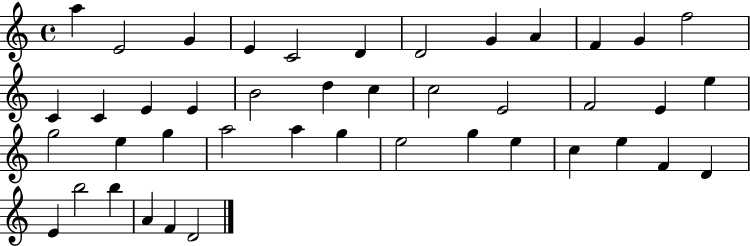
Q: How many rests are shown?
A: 0